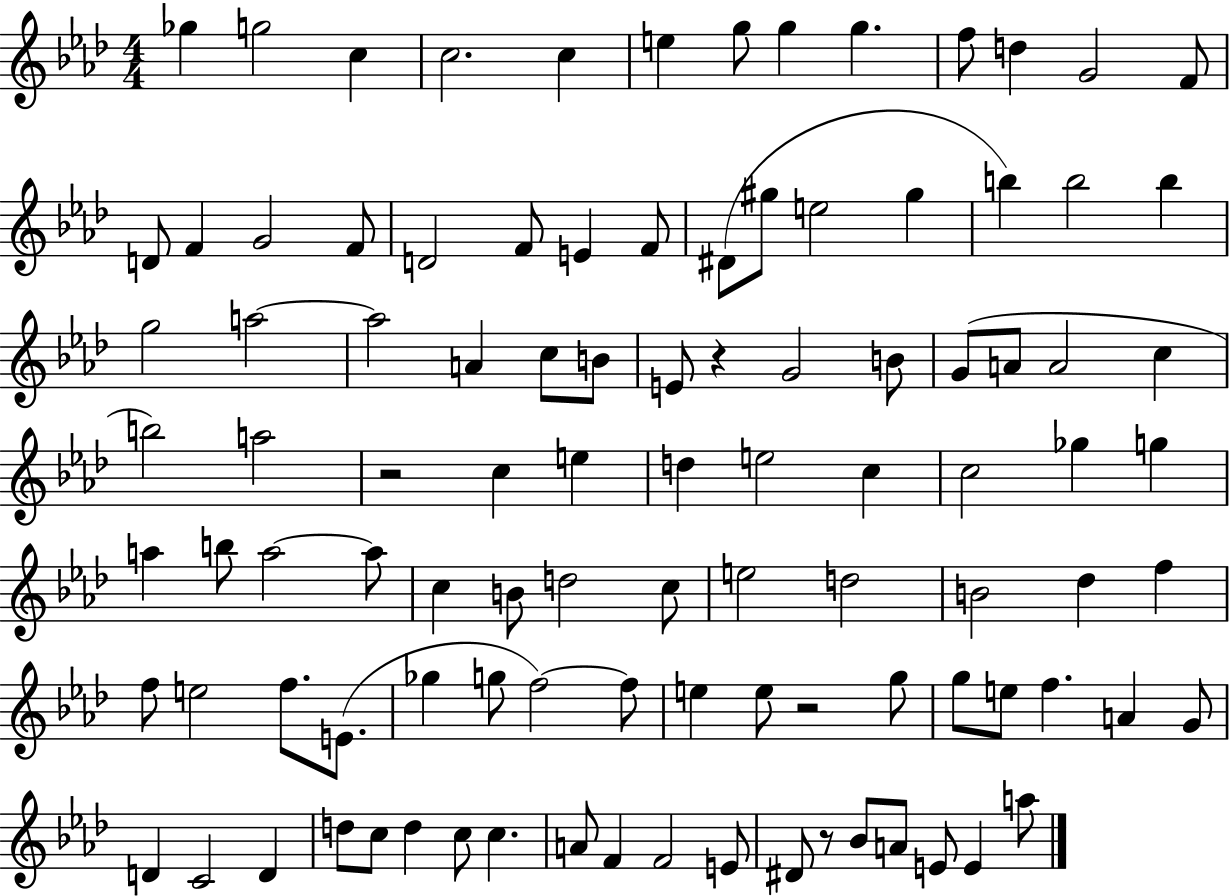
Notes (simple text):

Gb5/q G5/h C5/q C5/h. C5/q E5/q G5/e G5/q G5/q. F5/e D5/q G4/h F4/e D4/e F4/q G4/h F4/e D4/h F4/e E4/q F4/e D#4/e G#5/e E5/h G#5/q B5/q B5/h B5/q G5/h A5/h A5/h A4/q C5/e B4/e E4/e R/q G4/h B4/e G4/e A4/e A4/h C5/q B5/h A5/h R/h C5/q E5/q D5/q E5/h C5/q C5/h Gb5/q G5/q A5/q B5/e A5/h A5/e C5/q B4/e D5/h C5/e E5/h D5/h B4/h Db5/q F5/q F5/e E5/h F5/e. E4/e. Gb5/q G5/e F5/h F5/e E5/q E5/e R/h G5/e G5/e E5/e F5/q. A4/q G4/e D4/q C4/h D4/q D5/e C5/e D5/q C5/e C5/q. A4/e F4/q F4/h E4/e D#4/e R/e Bb4/e A4/e E4/e E4/q A5/e